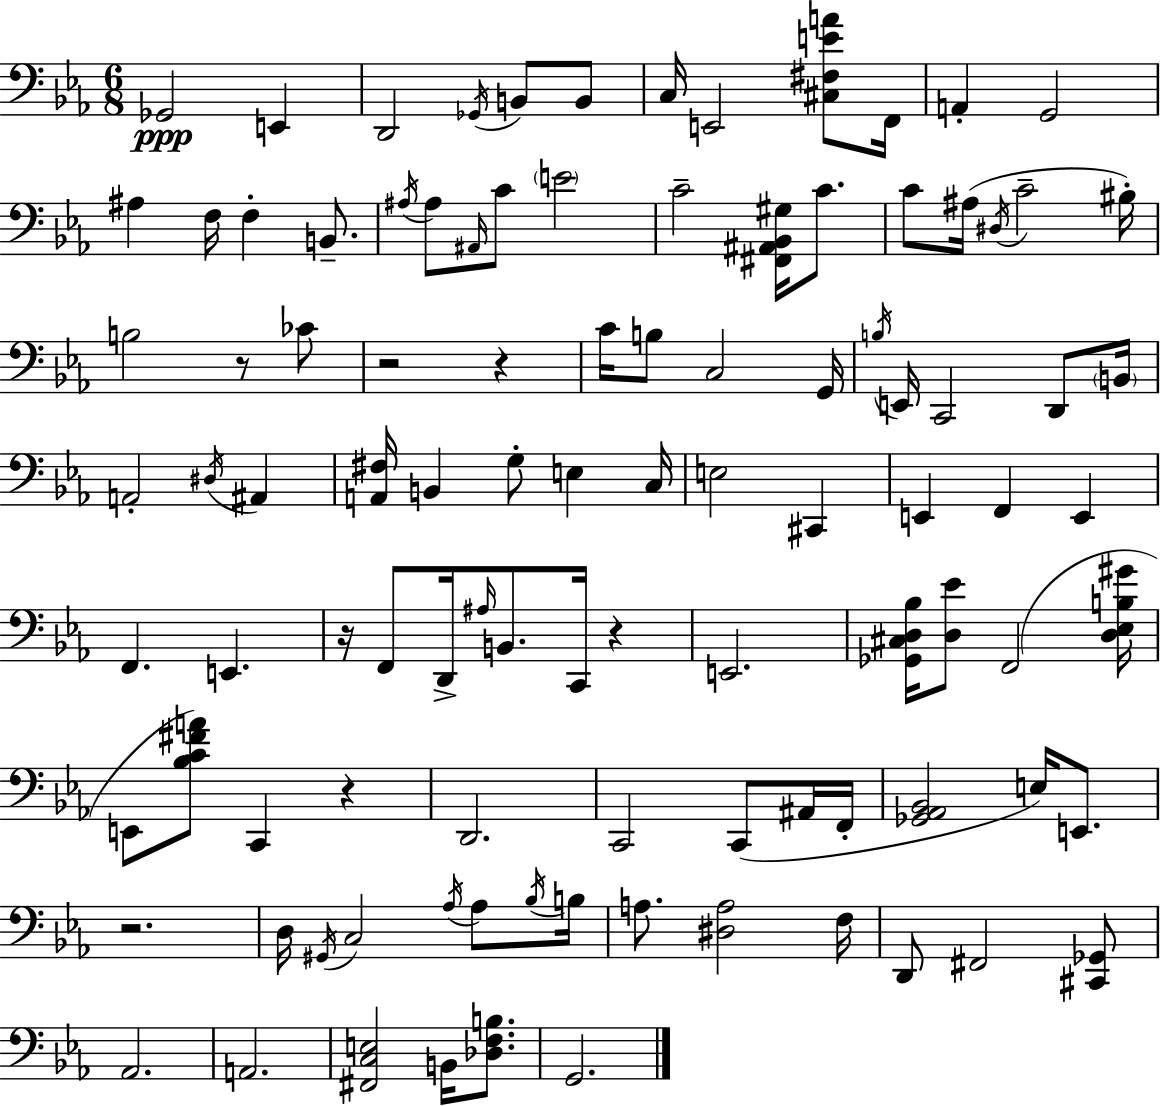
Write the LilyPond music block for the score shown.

{
  \clef bass
  \numericTimeSignature
  \time 6/8
  \key ees \major
  ges,2\ppp e,4 | d,2 \acciaccatura { ges,16 } b,8 b,8 | c16 e,2 <cis fis e' a'>8 f,16 | a,4-. g,2 | \break ais4 f16 f4-. b,8.-- | \acciaccatura { ais16 } ais8 \grace { ais,16 } c'8 \parenthesize e'2 | c'2-- <fis, ais, bes, gis>16 c'8. | c'8 ais16( \acciaccatura { dis16 } c'2-- bis16-.) | \break b2 r8 ces'8 | r2 r4 | c'16 b8 c2 g,16 | \acciaccatura { b16 } e,16 c,2 d,8 \parenthesize b,16 | \break a,2-. \acciaccatura { dis16 } ais,4 | <a, fis>16 b,4 g8-. e4 c16 | e2 cis,4 | e,4 f,4 e,4 | \break f,4. e,4. | r16 f,8 d,16-> \grace { ais16 } b,8. c,16 r4 | e,2. | <ges, cis d bes>16 <d ees'>8 f,2( <d ees b gis'>16 | \break e,8 <bes c' fis' a'>8) c,4 r4 | d,2. | c,2 c,8( ais,16 f,16-. | <ges, aes, bes,>2 e16) e,8. | \break r2. | d16 \acciaccatura { gis,16 } c2 \acciaccatura { aes16 } aes8 \acciaccatura { bes16 } b16 | a8. <dis a>2 f16 | d,8 fis,2 <cis, ges,>8 | \break aes,2. | a,2. | <fis, c e>2 b,16 <des f b>8. | g,2. | \break \bar "|."
}